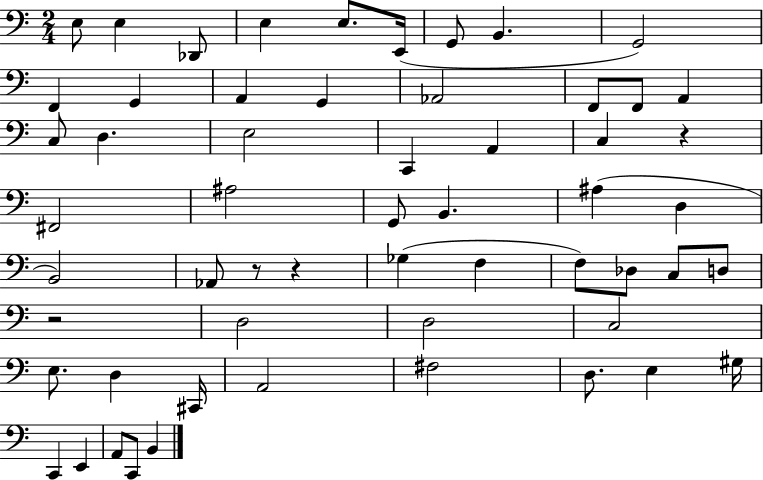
X:1
T:
M:2/4
L:1/8
K:C clef=bass
E, E,2 _D,, | E,2 E,3/2 (E,,/2 | G,, B,,3 | G,,4) |
F,,2 G,,2 | A,,2 G,,2 | _A,,4 | F,, F,, A,,2 |
C, D,3 | E,4 | C,,2 A,,2 | C,2 z2 |
^F,,4 | ^A,4 | G,, B,,3 | (^A,2 D,2 |
B,,4) | _A,, z z2 | (_G,2 F,2 | F,) _D, C, =D, |
z4 | D,4 | D,4 | C,4 |
E,3/2 D,2 ^C,,/2 | A,,4 | ^F,4 | D,3/2 E,2 ^G,/2 |
C,,2 E,,2 | A,, C,, B,,2 |]